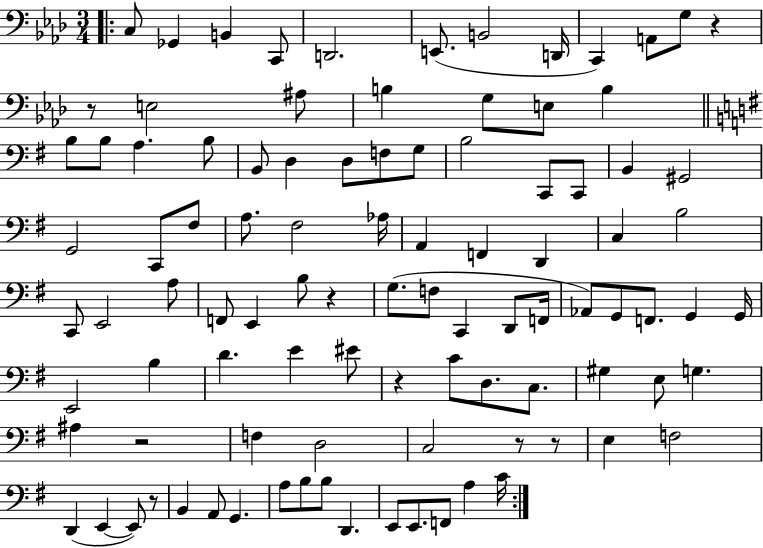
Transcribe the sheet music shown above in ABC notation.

X:1
T:
M:3/4
L:1/8
K:Ab clef=bass
|: C, _G,,2 =B,,2 C,, | =D,,6 | (=E,,3/2 =B,,4 =D,,/2 | C,,2) =A,, G, z2 |
z =E,4 ^A, | =B,2 G, =E, =B,2 ||
K:G clef=bass
B, B, A,3 B, | B,, D,2 D, =F, G, | B,4 C,, C,, | B,,2 ^G,,4 |
G,,4 C,, F, | A,3/2 F,4 _A,/2 | A,,2 =F,,2 D,,2 | C,2 B,4 |
C,, E,,4 A, | =F,, E,,2 B, z2 | (G,3/2 =F, C,,2 D,, =F,,/2 | _A,,) G,, =F,,3/2 G,,2 G,,/2 |
E,,4 B,2 | D3 E2 ^E | z2 C D,3/2 C,3/2 | ^G,2 E, =G,3 |
^A,2 z4 | =F,2 D,4 | C,4 z z | E,2 =F,4 |
(D,,2 E,,2- E,,) z | B,,2 A,, G,,3 | A, B, B, D,,3 | E,, E,,3/2 =F,, A,2 C/2 :|